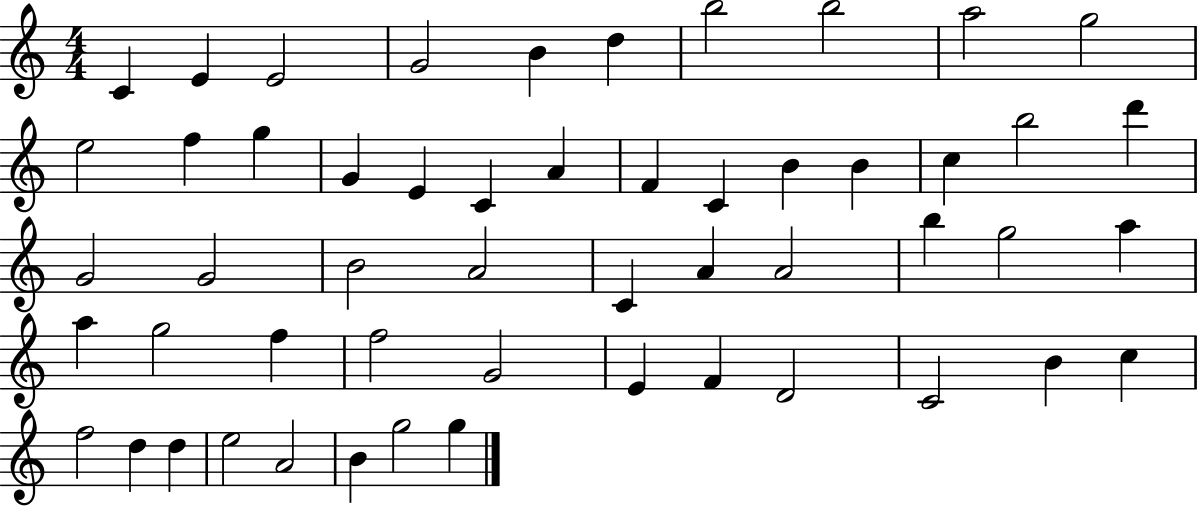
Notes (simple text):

C4/q E4/q E4/h G4/h B4/q D5/q B5/h B5/h A5/h G5/h E5/h F5/q G5/q G4/q E4/q C4/q A4/q F4/q C4/q B4/q B4/q C5/q B5/h D6/q G4/h G4/h B4/h A4/h C4/q A4/q A4/h B5/q G5/h A5/q A5/q G5/h F5/q F5/h G4/h E4/q F4/q D4/h C4/h B4/q C5/q F5/h D5/q D5/q E5/h A4/h B4/q G5/h G5/q